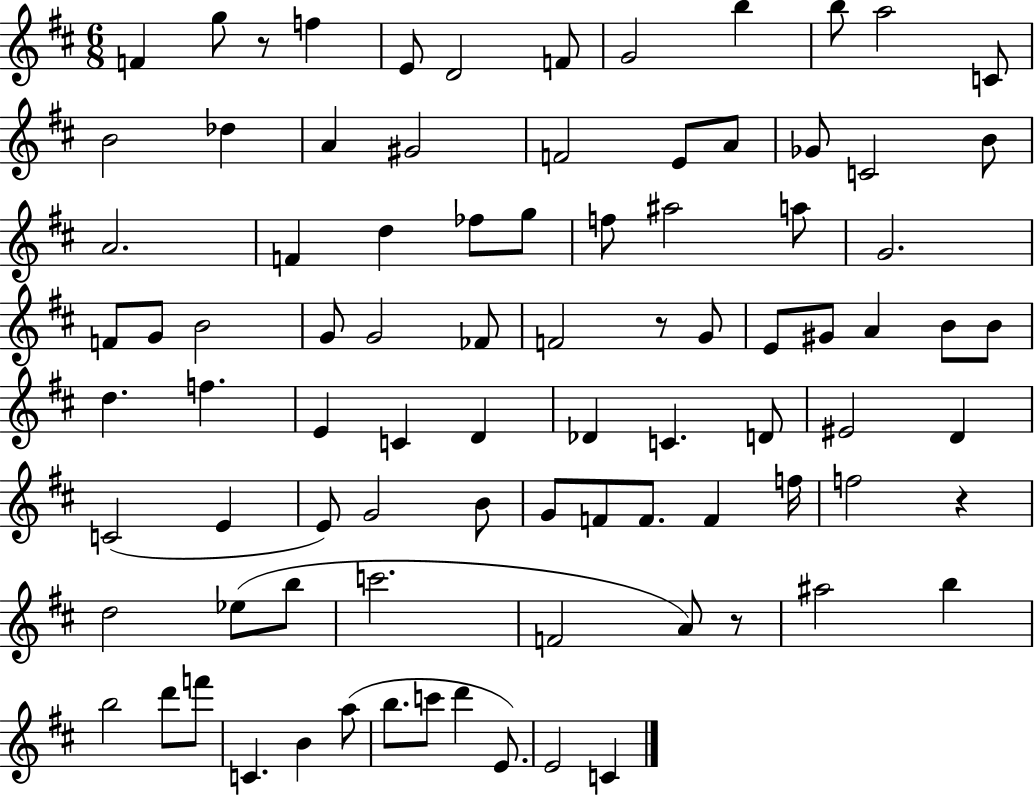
X:1
T:
M:6/8
L:1/8
K:D
=F2 g z =f2 | E D4 =F | G4 b2 | b a4 =C |
B4 _d2 | A2 ^G4 | =F4 E A | _G =C4 B |
A6 | =F2 d2 _f g | =f ^a4 =a | G6 |
=F G B4 | G G4 _F | =F4 z G | E ^G A2 B B |
d3 =f3 | E2 =C2 D2 | _D2 =C3 =D | ^E4 D2 |
(=C4 E2 | E) G4 B | G =F =F3/2 =F2 =f/2 | =f4 z2 |
d4 (_e b | =c'6 | =F4 A) z | ^a4 b2 |
b4 d' =f' | =C3 B2 (a | b3/2 =c' d'2 E3/2) | E4 =C2 |]